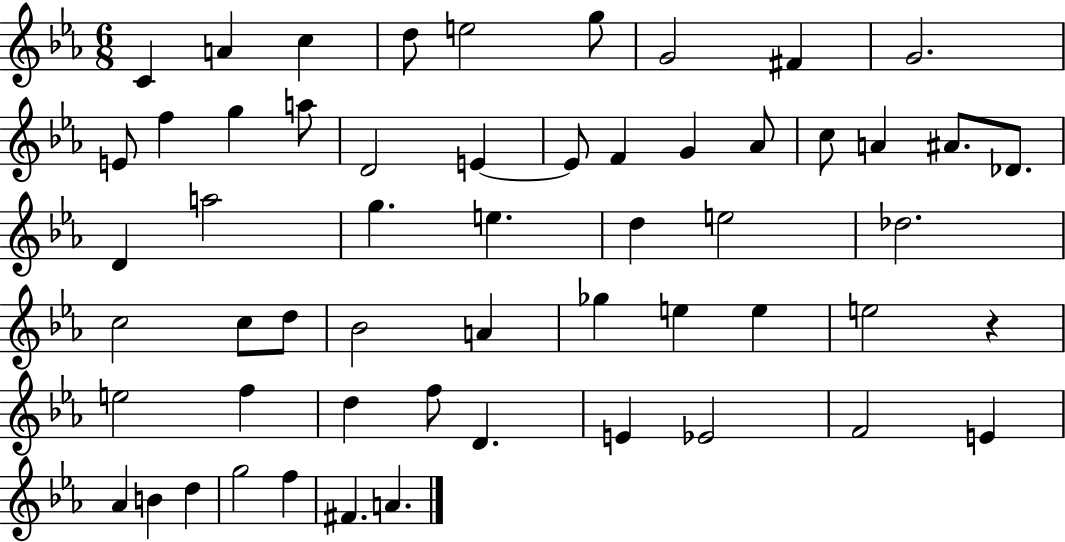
C4/q A4/q C5/q D5/e E5/h G5/e G4/h F#4/q G4/h. E4/e F5/q G5/q A5/e D4/h E4/q E4/e F4/q G4/q Ab4/e C5/e A4/q A#4/e. Db4/e. D4/q A5/h G5/q. E5/q. D5/q E5/h Db5/h. C5/h C5/e D5/e Bb4/h A4/q Gb5/q E5/q E5/q E5/h R/q E5/h F5/q D5/q F5/e D4/q. E4/q Eb4/h F4/h E4/q Ab4/q B4/q D5/q G5/h F5/q F#4/q. A4/q.